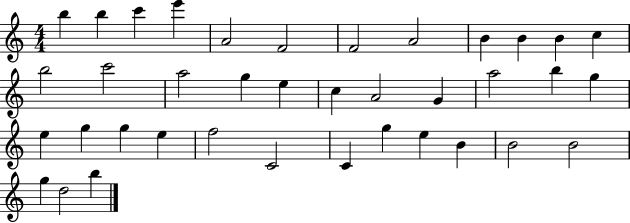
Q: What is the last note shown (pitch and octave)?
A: B5